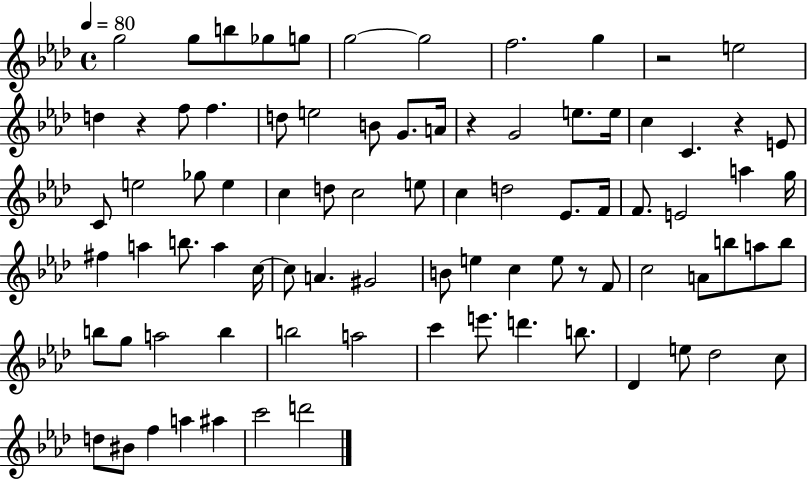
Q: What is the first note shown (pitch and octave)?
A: G5